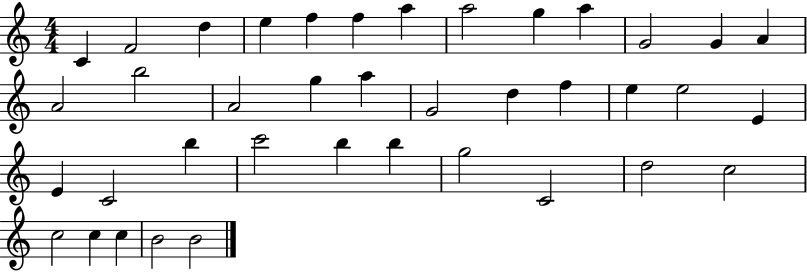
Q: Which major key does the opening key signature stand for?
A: C major